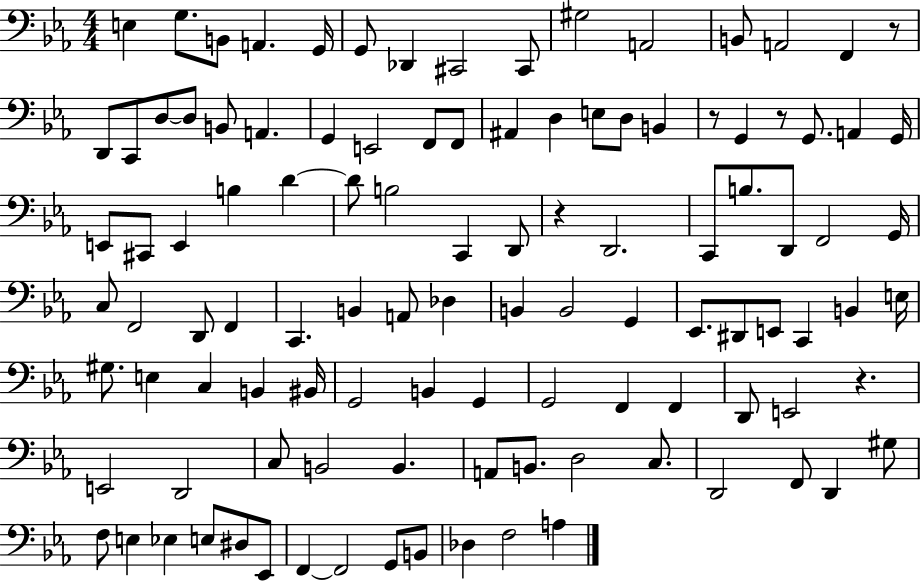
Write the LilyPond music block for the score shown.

{
  \clef bass
  \numericTimeSignature
  \time 4/4
  \key ees \major
  e4 g8. b,8 a,4. g,16 | g,8 des,4 cis,2 cis,8 | gis2 a,2 | b,8 a,2 f,4 r8 | \break d,8 c,8 d8~ d8 b,8 a,4. | g,4 e,2 f,8 f,8 | ais,4 d4 e8 d8 b,4 | r8 g,4 r8 g,8. a,4 g,16 | \break e,8 cis,8 e,4 b4 d'4~ | d'8 b2 c,4 d,8 | r4 d,2. | c,8 b8. d,8 f,2 g,16 | \break c8 f,2 d,8 f,4 | c,4. b,4 a,8 des4 | b,4 b,2 g,4 | ees,8. dis,8 e,8 c,4 b,4 e16 | \break gis8. e4 c4 b,4 bis,16 | g,2 b,4 g,4 | g,2 f,4 f,4 | d,8 e,2 r4. | \break e,2 d,2 | c8 b,2 b,4. | a,8 b,8. d2 c8. | d,2 f,8 d,4 gis8 | \break f8 e4 ees4 e8 dis8 ees,8 | f,4~ f,2 g,8 b,8 | des4 f2 a4 | \bar "|."
}